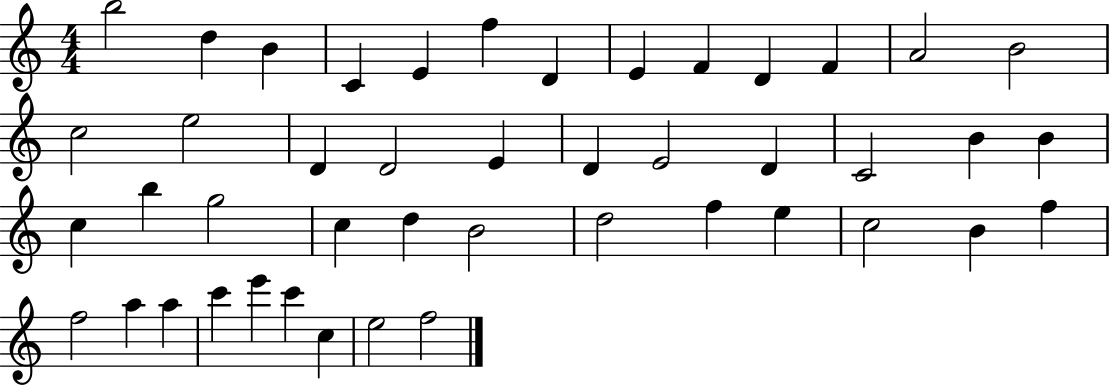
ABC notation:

X:1
T:
M:4/4
L:1/8
K:C
b4 d2 B2 | C2 E2 f2 D2 | E2 F2 D2 F2 | A4 B4 |
c4 e4 | D2 D4 E2 | D2 E4 D2 | C4 B2 B2 |
c2 b2 g4 | c2 d2 B4 | d4 f2 e2 | c4 B2 f2 |
f4 a2 a2 | c'2 e'2 c'2 c2 | e4 f4 |]